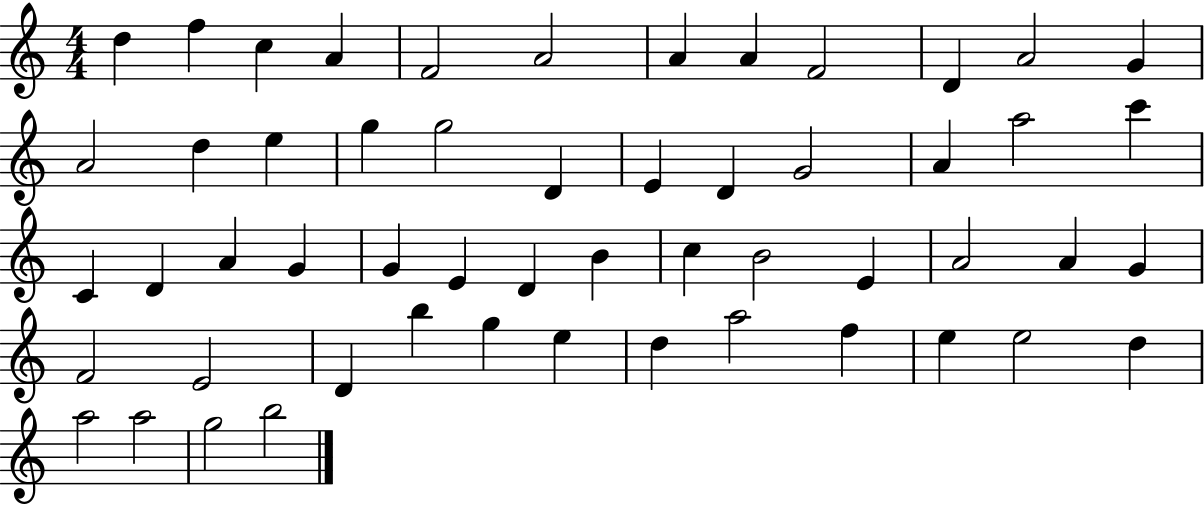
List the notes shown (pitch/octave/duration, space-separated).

D5/q F5/q C5/q A4/q F4/h A4/h A4/q A4/q F4/h D4/q A4/h G4/q A4/h D5/q E5/q G5/q G5/h D4/q E4/q D4/q G4/h A4/q A5/h C6/q C4/q D4/q A4/q G4/q G4/q E4/q D4/q B4/q C5/q B4/h E4/q A4/h A4/q G4/q F4/h E4/h D4/q B5/q G5/q E5/q D5/q A5/h F5/q E5/q E5/h D5/q A5/h A5/h G5/h B5/h